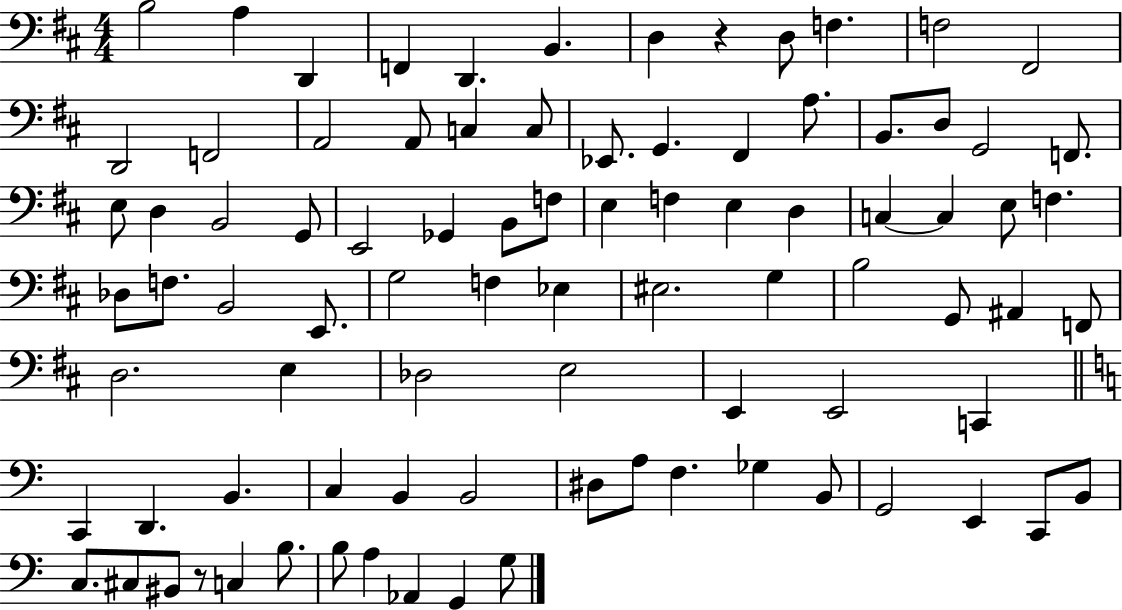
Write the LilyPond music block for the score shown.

{
  \clef bass
  \numericTimeSignature
  \time 4/4
  \key d \major
  b2 a4 d,4 | f,4 d,4. b,4. | d4 r4 d8 f4. | f2 fis,2 | \break d,2 f,2 | a,2 a,8 c4 c8 | ees,8. g,4. fis,4 a8. | b,8. d8 g,2 f,8. | \break e8 d4 b,2 g,8 | e,2 ges,4 b,8 f8 | e4 f4 e4 d4 | c4~ c4 e8 f4. | \break des8 f8. b,2 e,8. | g2 f4 ees4 | eis2. g4 | b2 g,8 ais,4 f,8 | \break d2. e4 | des2 e2 | e,4 e,2 c,4 | \bar "||" \break \key a \minor c,4 d,4. b,4. | c4 b,4 b,2 | dis8 a8 f4. ges4 b,8 | g,2 e,4 c,8 b,8 | \break c8. cis8 bis,8 r8 c4 b8. | b8 a4 aes,4 g,4 g8 | \bar "|."
}